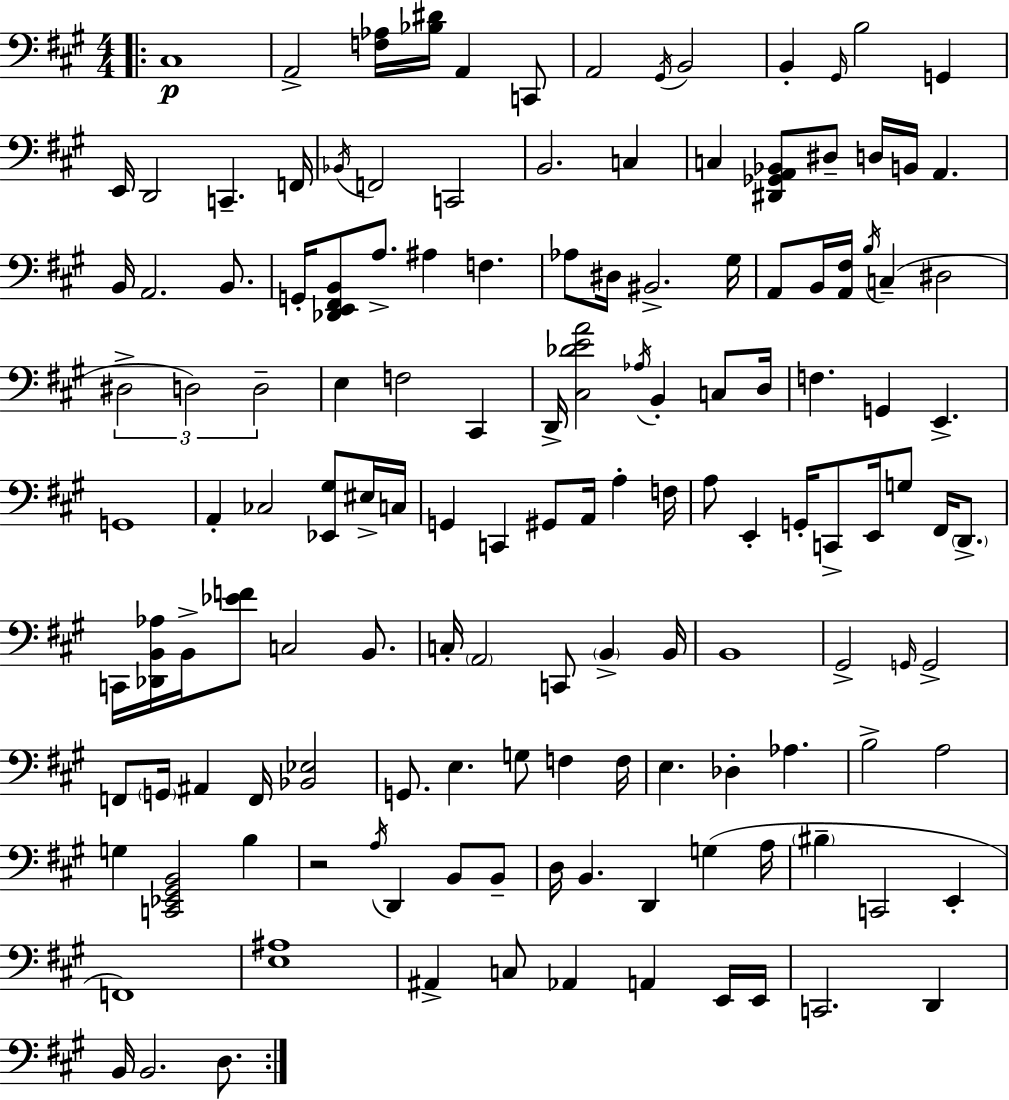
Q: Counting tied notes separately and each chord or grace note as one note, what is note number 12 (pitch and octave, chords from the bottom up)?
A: B3